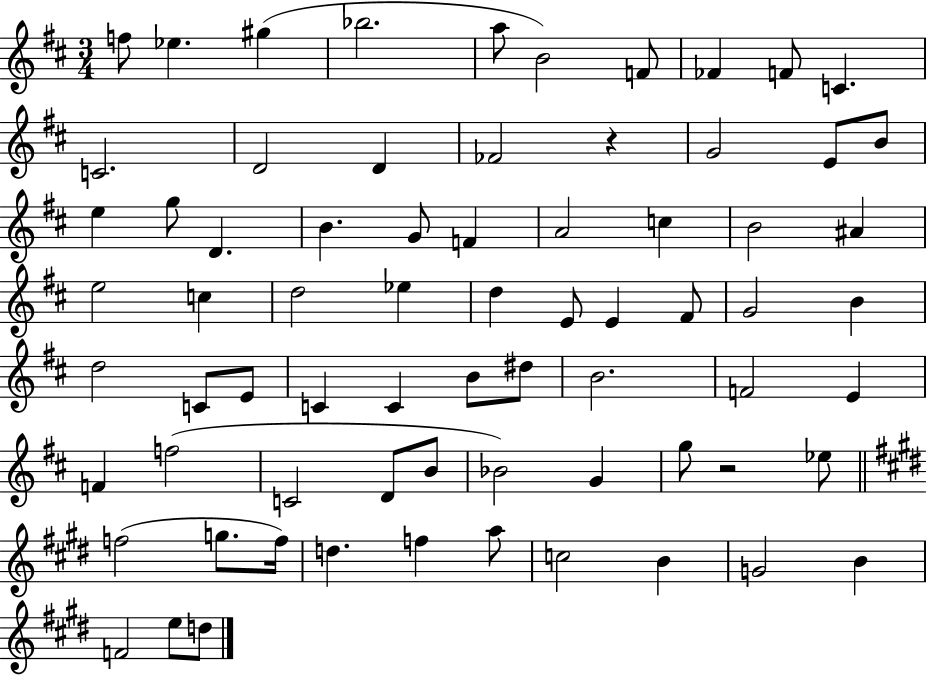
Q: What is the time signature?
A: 3/4